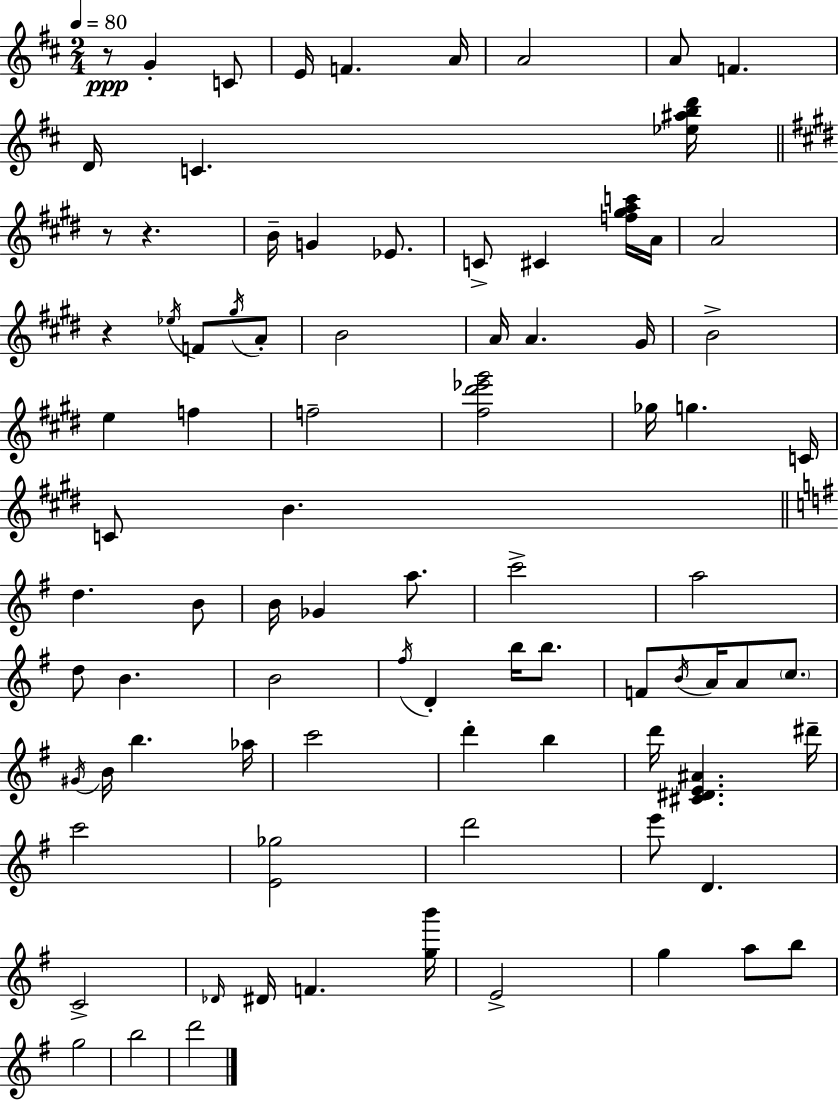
R/e G4/q C4/e E4/s F4/q. A4/s A4/h A4/e F4/q. D4/s C4/q. [Eb5,A#5,B5,D6]/s R/e R/q. B4/s G4/q Eb4/e. C4/e C#4/q [F5,G#5,A5,C6]/s A4/s A4/h R/q {Eb5/s} F4/e {G#5/s} A4/e B4/h A4/s A4/q. G#4/s B4/h E5/q F5/q F5/h [F#5,D#6,Eb6,G#6]/h Gb5/s G5/q. C4/s C4/e B4/q. D5/q. B4/e B4/s Gb4/q A5/e. C6/h A5/h D5/e B4/q. B4/h {F#5/s} D4/q B5/s B5/e. F4/e {B4/s} A4/s A4/e C5/e. {G#4/s} B4/s B5/q. Ab5/s C6/h D6/q B5/q D6/s [C#4,D#4,E4,A#4]/q. D#6/s C6/h [E4,Gb5]/h D6/h E6/e D4/q. C4/h {Db4/s} D#4/s F4/q. [G5,B6]/s E4/h G5/q A5/e B5/e G5/h B5/h D6/h